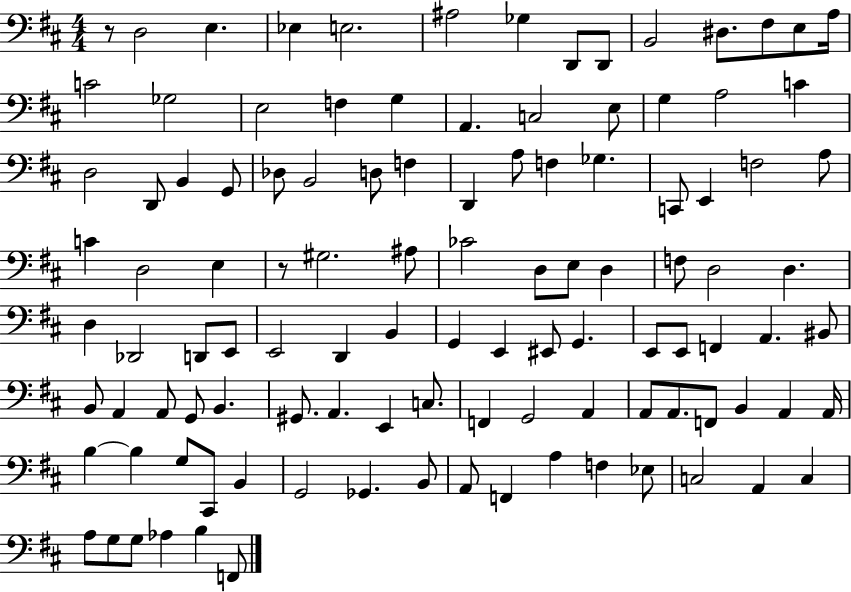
R/e D3/h E3/q. Eb3/q E3/h. A#3/h Gb3/q D2/e D2/e B2/h D#3/e. F#3/e E3/e A3/s C4/h Gb3/h E3/h F3/q G3/q A2/q. C3/h E3/e G3/q A3/h C4/q D3/h D2/e B2/q G2/e Db3/e B2/h D3/e F3/q D2/q A3/e F3/q Gb3/q. C2/e E2/q F3/h A3/e C4/q D3/h E3/q R/e G#3/h. A#3/e Cb4/h D3/e E3/e D3/q F3/e D3/h D3/q. D3/q Db2/h D2/e E2/e E2/h D2/q B2/q G2/q E2/q E#2/e G2/q. E2/e E2/e F2/q A2/q. B#2/e B2/e A2/q A2/e G2/e B2/q. G#2/e. A2/q. E2/q C3/e. F2/q G2/h A2/q A2/e A2/e. F2/e B2/q A2/q A2/s B3/q B3/q G3/e C#2/e B2/q G2/h Gb2/q. B2/e A2/e F2/q A3/q F3/q Eb3/e C3/h A2/q C3/q A3/e G3/e G3/e Ab3/q B3/q F2/e